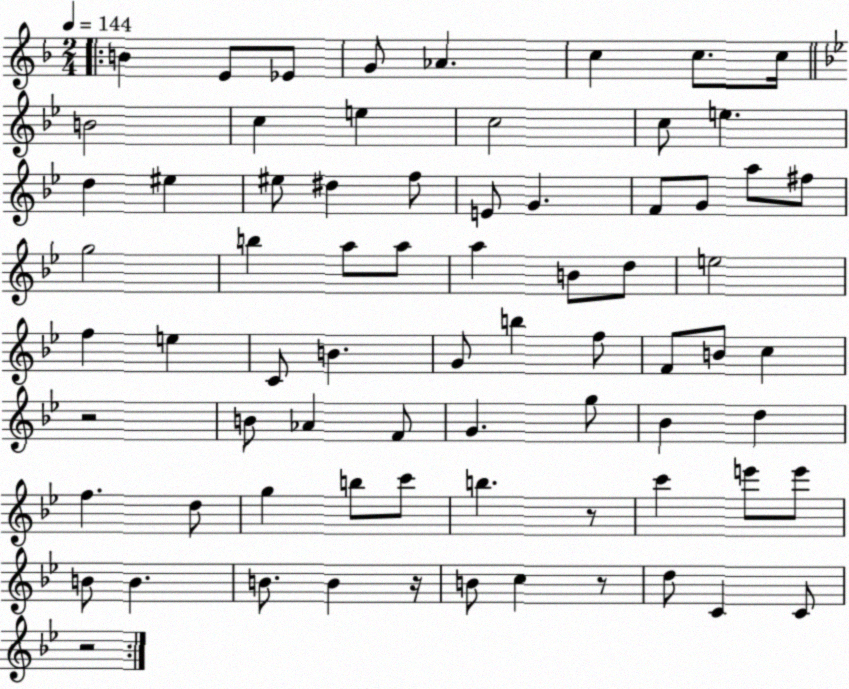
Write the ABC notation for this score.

X:1
T:
M:2/4
L:1/8
Q:1/4=144
K:F
|: =B2 E _E | G _A3 | c2 c3/2 c/2 ||
K:Bb
=B4 | c2 =e2 | c4 | c =e3 |
d2 ^e2 | ^e ^d2 f | =E G3 | F G a ^f |
g4 | =b2 a a | a2 =B d | =e4 |
f2 =e2 | C =B3 | G =b2 f | F =B c2 |
z4 | =B _A2 F | G3 g | B2 d2 |
f3 d | g2 =b c' | =b3 z | c'2 =e' =e' |
=B =B3 | =B3/2 =B2 z/2 | =B c2 z | d C2 C |
z4 :|